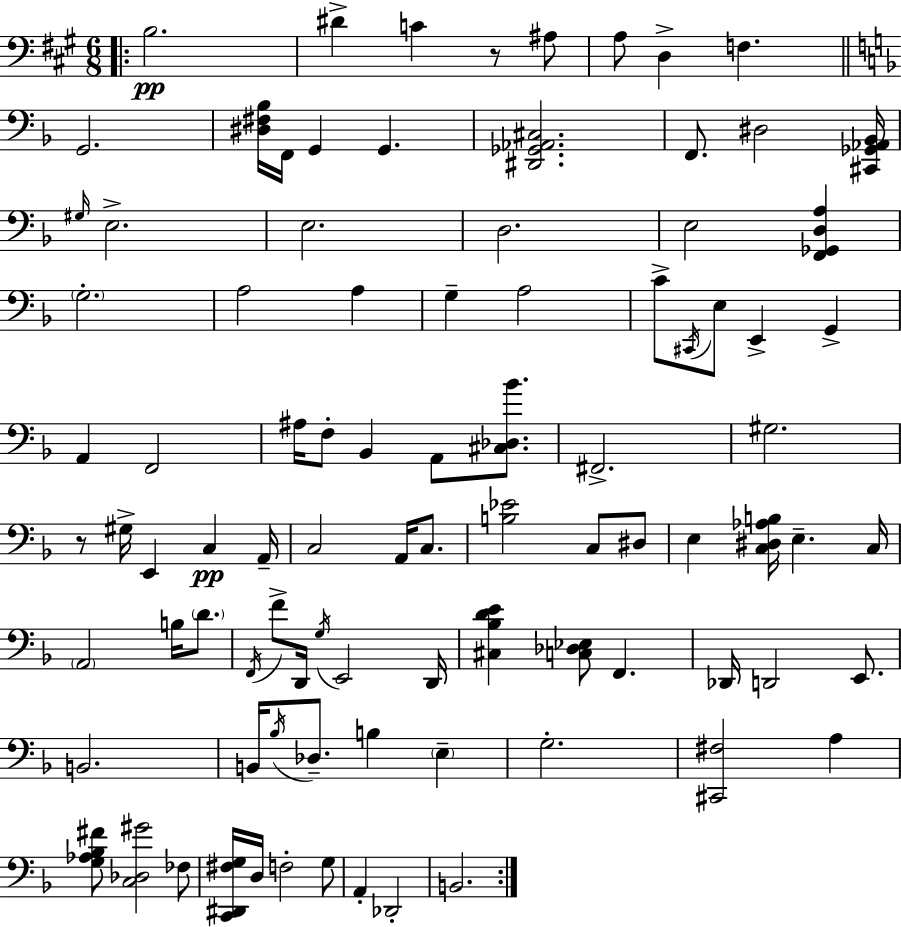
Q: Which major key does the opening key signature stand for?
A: A major